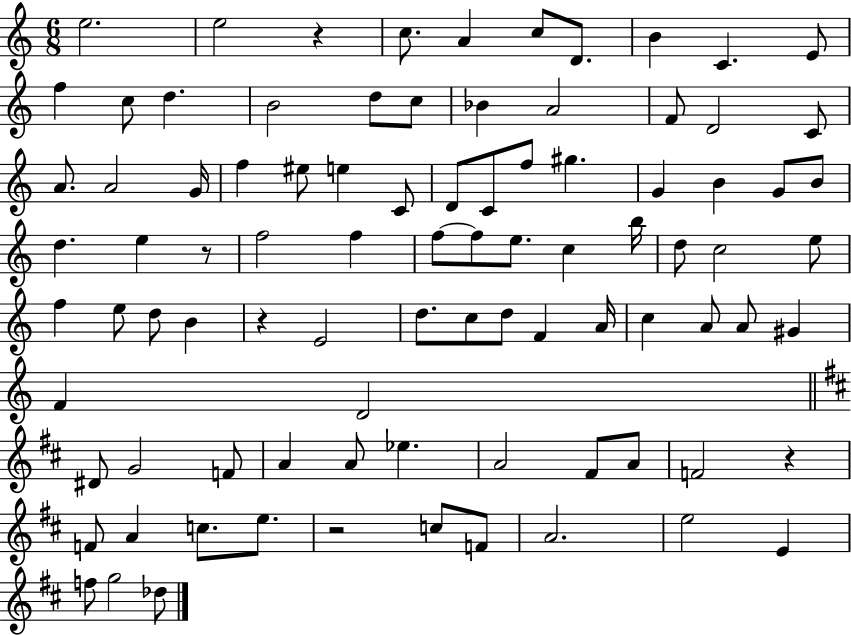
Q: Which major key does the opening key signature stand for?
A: C major